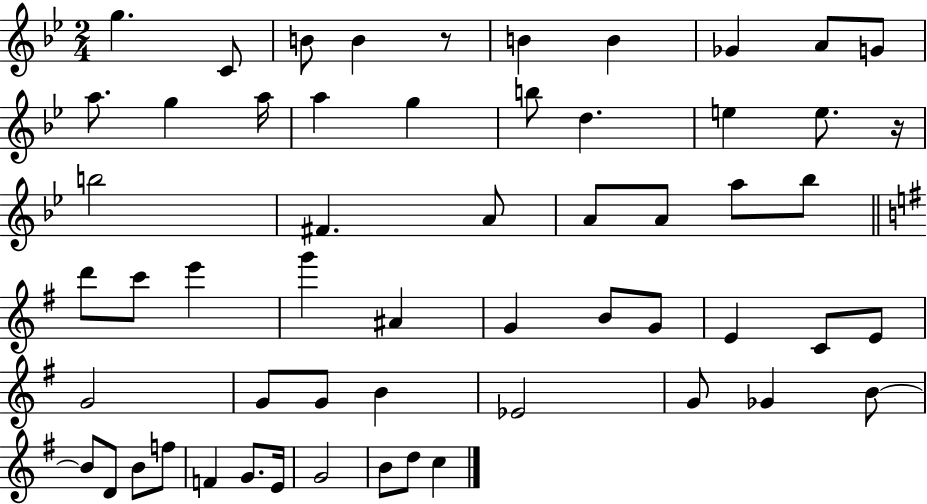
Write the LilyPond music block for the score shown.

{
  \clef treble
  \numericTimeSignature
  \time 2/4
  \key bes \major
  g''4. c'8 | b'8 b'4 r8 | b'4 b'4 | ges'4 a'8 g'8 | \break a''8. g''4 a''16 | a''4 g''4 | b''8 d''4. | e''4 e''8. r16 | \break b''2 | fis'4. a'8 | a'8 a'8 a''8 bes''8 | \bar "||" \break \key g \major d'''8 c'''8 e'''4 | g'''4 ais'4 | g'4 b'8 g'8 | e'4 c'8 e'8 | \break g'2 | g'8 g'8 b'4 | ees'2 | g'8 ges'4 b'8~ | \break b'8 d'8 b'8 f''8 | f'4 g'8. e'16 | g'2 | b'8 d''8 c''4 | \break \bar "|."
}